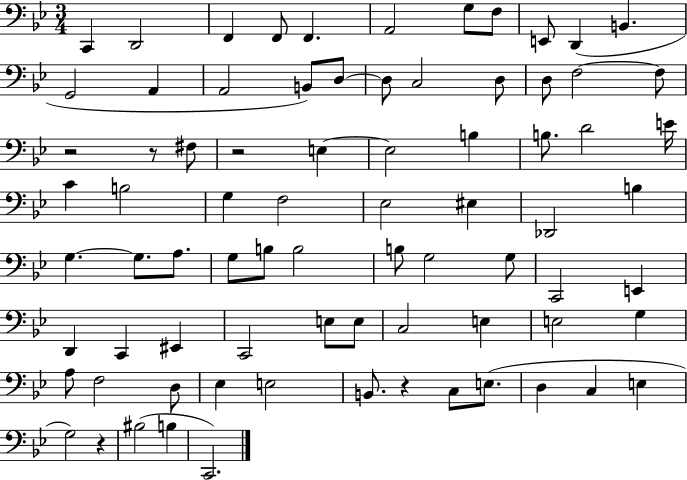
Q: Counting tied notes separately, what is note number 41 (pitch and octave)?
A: G3